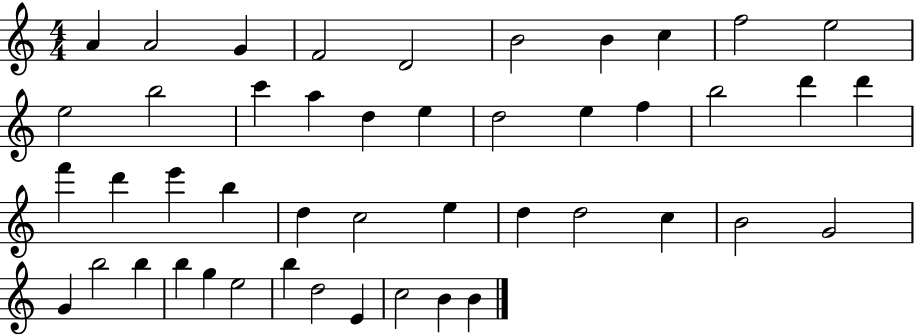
A4/q A4/h G4/q F4/h D4/h B4/h B4/q C5/q F5/h E5/h E5/h B5/h C6/q A5/q D5/q E5/q D5/h E5/q F5/q B5/h D6/q D6/q F6/q D6/q E6/q B5/q D5/q C5/h E5/q D5/q D5/h C5/q B4/h G4/h G4/q B5/h B5/q B5/q G5/q E5/h B5/q D5/h E4/q C5/h B4/q B4/q